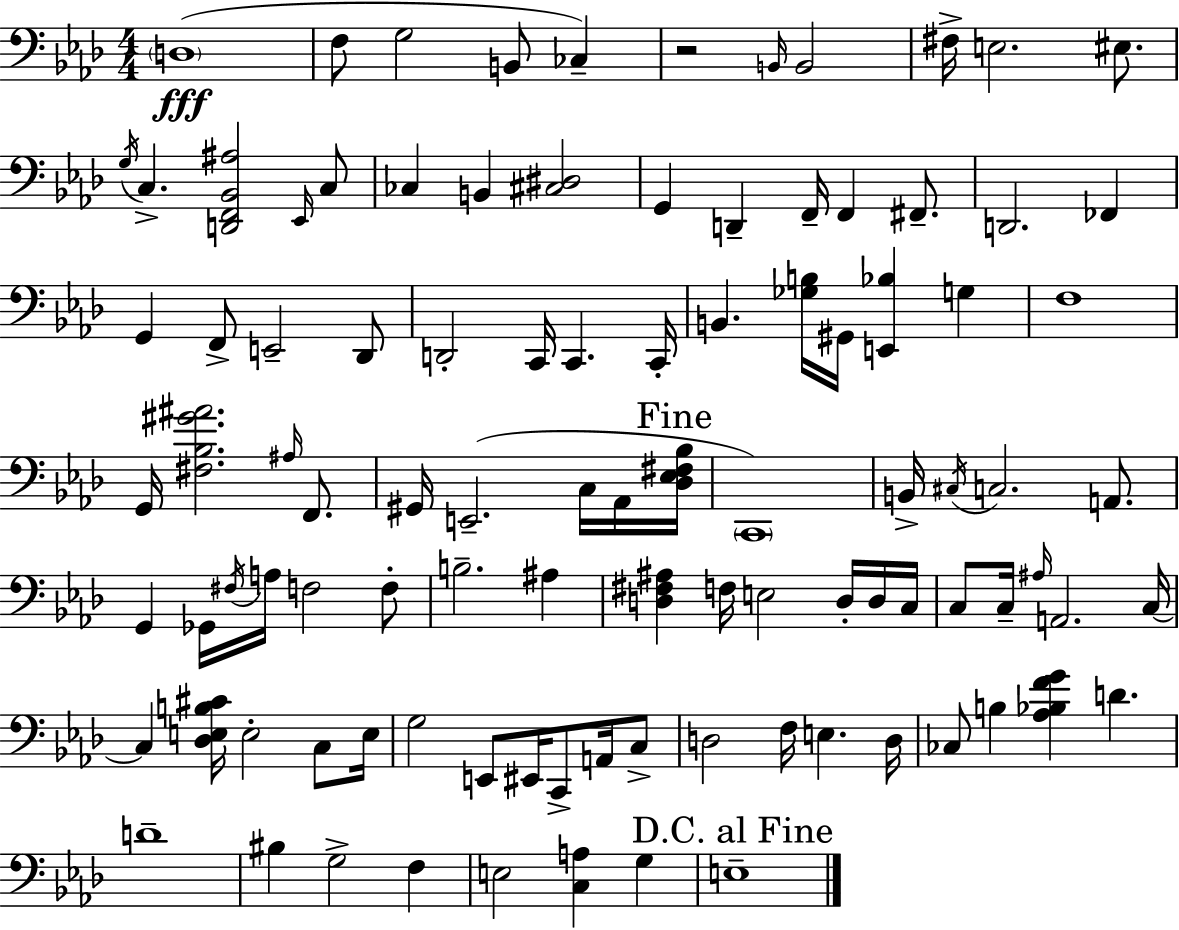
{
  \clef bass
  \numericTimeSignature
  \time 4/4
  \key f \minor
  \parenthesize d1(\fff | f8 g2 b,8 ces4--) | r2 \grace { b,16 } b,2 | fis16-> e2. eis8. | \break \acciaccatura { g16 } c4.-> <d, f, bes, ais>2 \grace { ees,16 } c8 | ces4 b,4 <cis dis>2 | g,4 d,4-- f,16-- f,4 fis,8.-- | d,2. fes,4 | \break g,4 f,8-> e,2-- des,8 | d,2-. c,16 c,4. c,16-. | b,4. <ges b>16 gis,16 <e, bes>4 g4 | f1 | \break g,16 <fis bes gis' ais'>2. \grace { ais16 } f,8. | gis,16 e,2.--( c16 aes,16 <des ees fis bes>16 | \once \override Score.RehearsalMark.break-visibility = #begin-of-line-invisible \once \override Score.RehearsalMark.self-alignment-X = #RIGHT \mark "Fine" \parenthesize c,1) | b,16-> \acciaccatura { cis16 } c2. a,8. | \break g,4 ges,16 \acciaccatura { fis16 } a16 f2 f8-. | b2.-- ais4 | <d fis ais>4 f16 e2 d16-. d16 c16 | c8 c16-- \grace { ais16 } a,2. c16~ | \break c4 <des e b cis'>16 e2-. c8 e16 | g2 e,8 eis,16 c,8-> a,16 c8-> | d2 f16 e4. d16 | ces8 b4 <aes bes f' g'>4 d'4. | \break d'1-- | bis4 g2-> f4 | e2 <c a>4 g4 | e1-- | \break \once \override Score.RehearsalMark.break-visibility = #begin-of-line-invisible \once \override Score.RehearsalMark.self-alignment-X = #RIGHT \mark "D.C. al Fine" \bar "|."
}